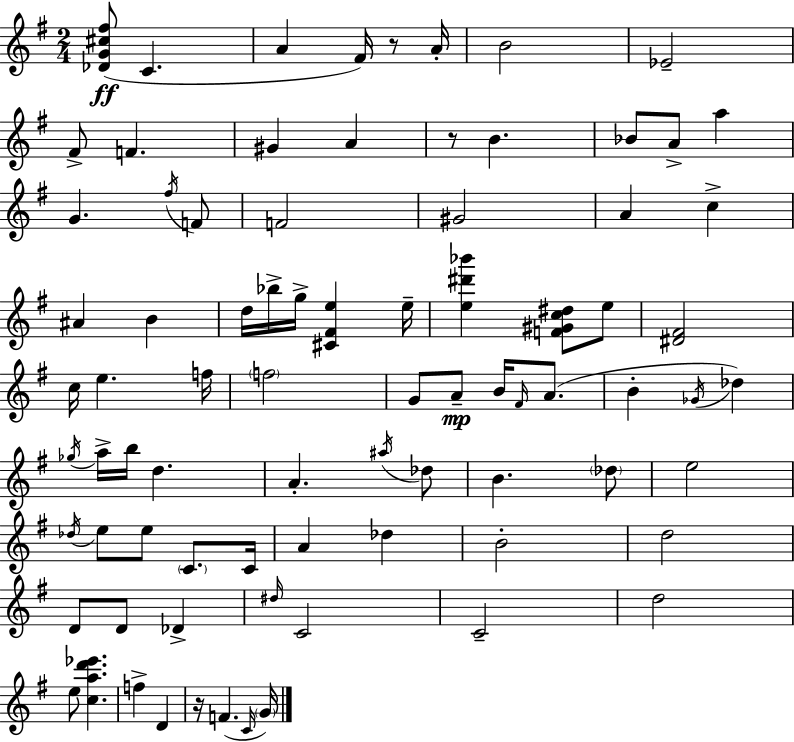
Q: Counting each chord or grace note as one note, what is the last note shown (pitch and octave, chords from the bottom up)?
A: G4